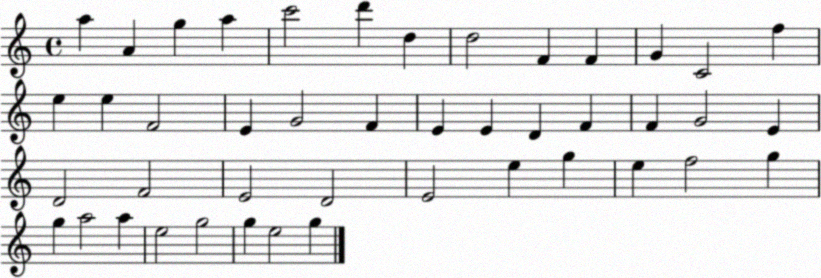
X:1
T:
M:C
L:1/8
K:C
a2 A2 g2 a2 | c'4 d'2 d2 | d4 F2 F2 | G2 C4 f2 |
e2 e2 F4 | E2 G4 F2 | E2 E2 D2 F2 | F2 G4 E2 |
D4 F4 | E4 D4 | E4 e2 g2 | e2 f4 g2 |
g2 a4 a2 | e4 g4 | g2 e4 g2 |]